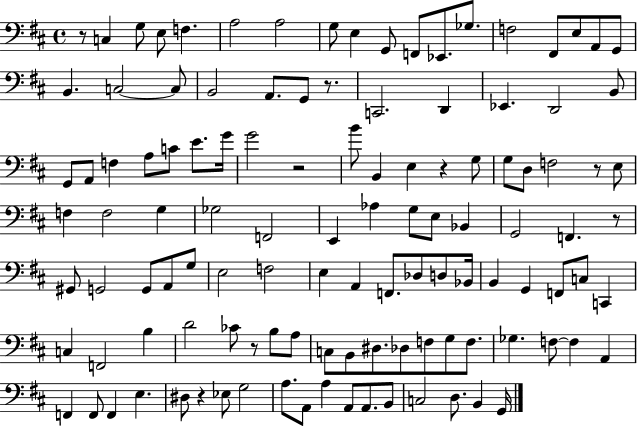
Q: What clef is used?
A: bass